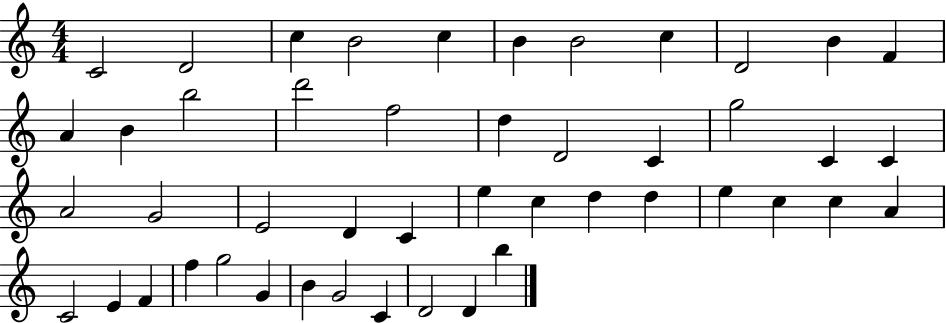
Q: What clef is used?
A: treble